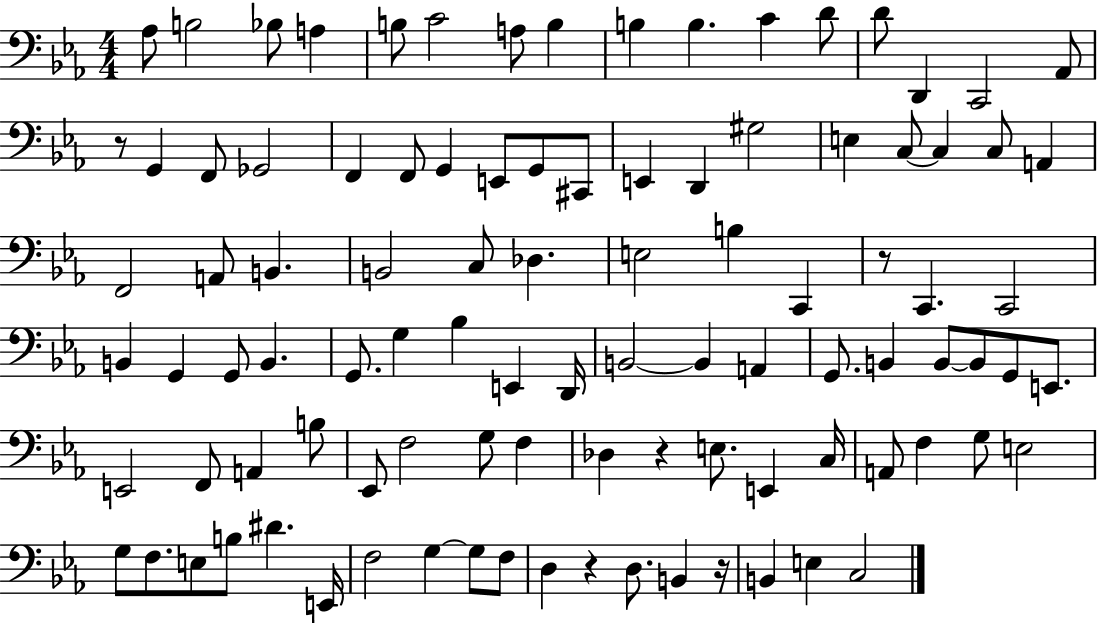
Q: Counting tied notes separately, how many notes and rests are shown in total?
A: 99